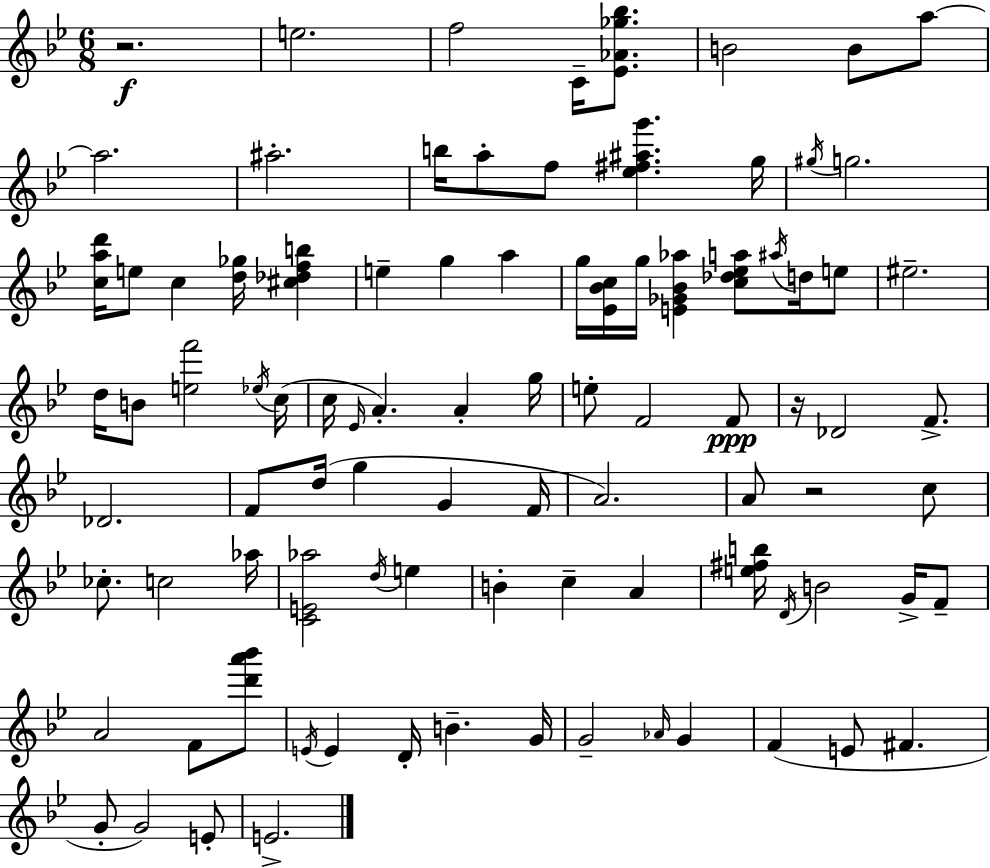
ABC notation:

X:1
T:
M:6/8
L:1/8
K:Bb
!f!z6 | =e6 | f4 !tenuto!C/2 [E_A_gb]3/2 | =B4 =B a- |
a6 | .^a6 | =b/2 .a f [e^f^ag']3 g/2 | {/^g/2} =g6 |
[cad']/2 =e c2 [d_g]/2 [^c_df=b]2 | !tenuto!=e2 g2 a2 | g/2 [EBc]/2 g/2 [=E_GB_a]2 [c_d_e=a] {/^a/2} =d/2 =e | !tenuto!^e6 |
d/2 =B [=ef']4 {/_e/2} (c/2 | c/2 {E/2} .A3) .A2 g/2 | .=e F4 !ppp!F | z/2 _D4 !accent!F3/2 |
_D6 | F (d/2 g2 G2 F/2 | A6) | A z4 c |
._c3/2 =c4 _a/2 | [C=E_a]4 {/d/2} =e2 | .=B2 !tenuto!c2 A2 | [=e^f=b]/2 {/D/2} =B4 !accent!G/2 !tenuto!=F |
A4 F [d'a'b'] | {/=E/2} =E2 .D/2 !tenuto!=B3 G/2 | !tenuto!G4 {_A/2} G2 | (F2 =E ^F3 |
.G G4) .=E | !accent!=E6 |]